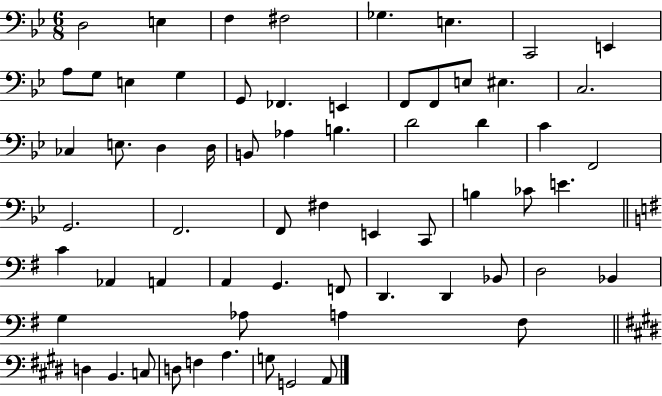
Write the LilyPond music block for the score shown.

{
  \clef bass
  \numericTimeSignature
  \time 6/8
  \key bes \major
  d2 e4 | f4 fis2 | ges4. e4. | c,2 e,4 | \break a8 g8 e4 g4 | g,8 fes,4. e,4 | f,8 f,8 e8 eis4. | c2. | \break ces4 e8. d4 d16 | b,8 aes4 b4. | d'2 d'4 | c'4 f,2 | \break g,2. | f,2. | f,8 fis4 e,4 c,8 | b4 ces'8 e'4. | \break \bar "||" \break \key g \major c'4 aes,4 a,4 | a,4 g,4. f,8 | d,4. d,4 bes,8 | d2 bes,4 | \break g4 aes8 a4 fis8 | \bar "||" \break \key e \major d4 b,4. c8 | d8 f4 a4. | g8 g,2 a,8 | \bar "|."
}